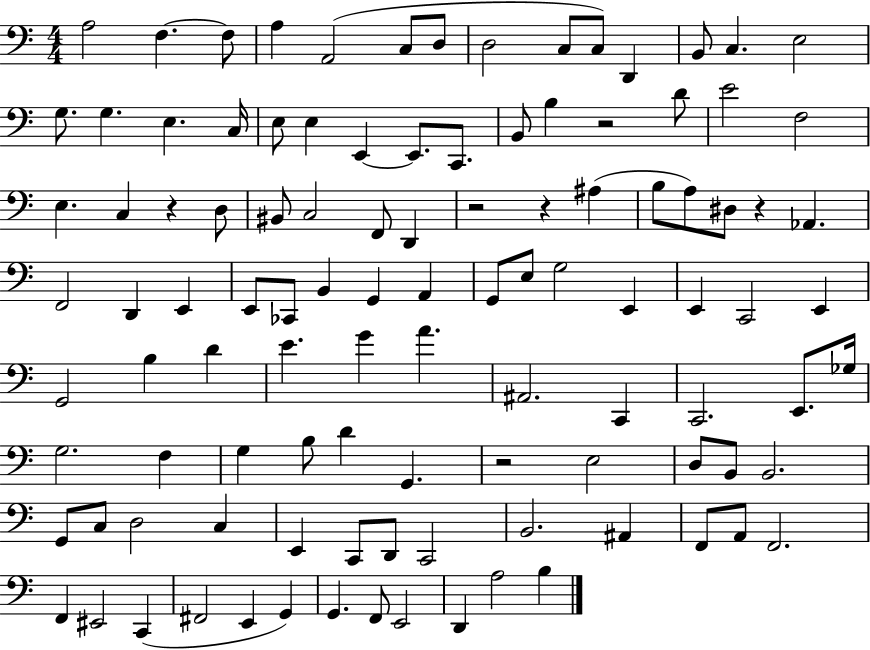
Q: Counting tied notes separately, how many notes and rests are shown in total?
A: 107